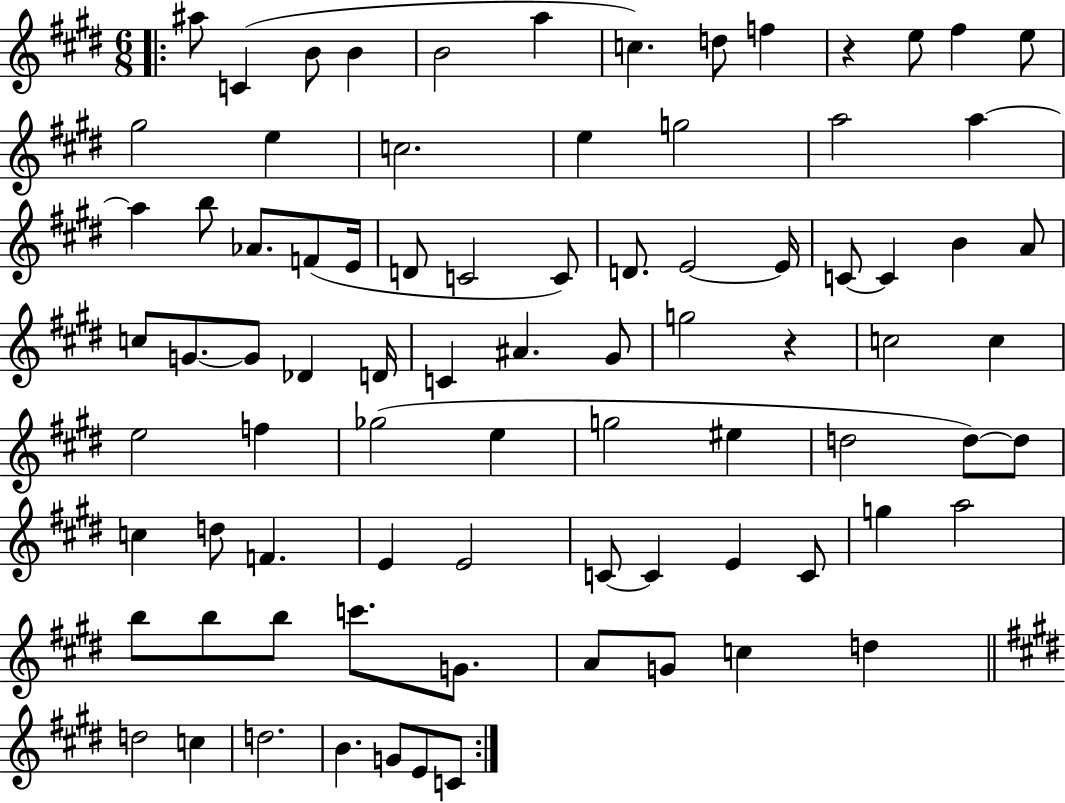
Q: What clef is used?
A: treble